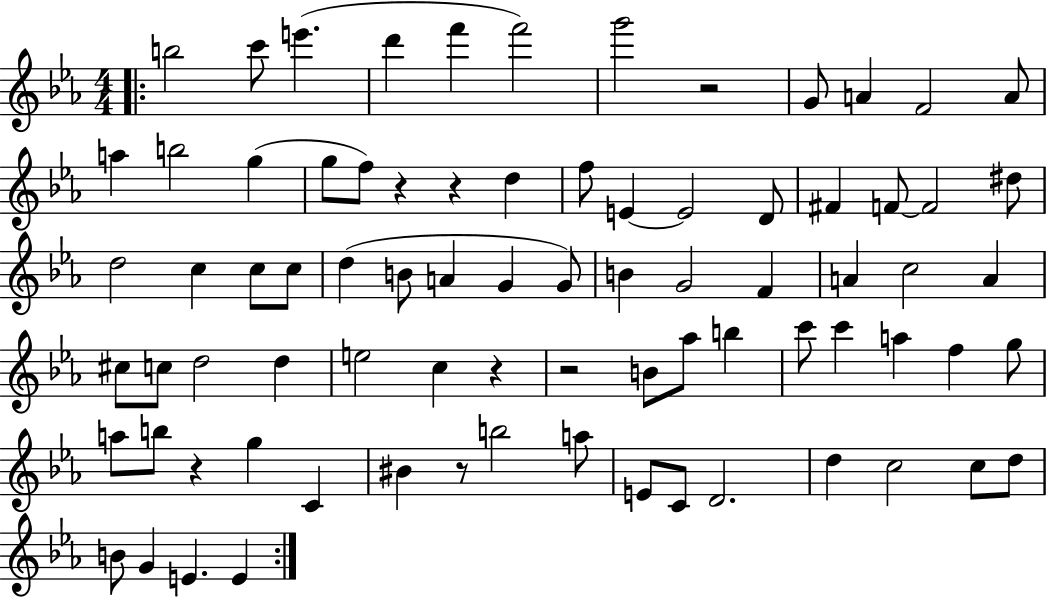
{
  \clef treble
  \numericTimeSignature
  \time 4/4
  \key ees \major
  \repeat volta 2 { \bar ".|:" b''2 c'''8 e'''4.( | d'''4 f'''4 f'''2) | g'''2 r2 | g'8 a'4 f'2 a'8 | \break a''4 b''2 g''4( | g''8 f''8) r4 r4 d''4 | f''8 e'4~ e'2 d'8 | fis'4 f'8~ f'2 dis''8 | \break d''2 c''4 c''8 c''8 | d''4( b'8 a'4 g'4 g'8) | b'4 g'2 f'4 | a'4 c''2 a'4 | \break cis''8 c''8 d''2 d''4 | e''2 c''4 r4 | r2 b'8 aes''8 b''4 | c'''8 c'''4 a''4 f''4 g''8 | \break a''8 b''8 r4 g''4 c'4 | bis'4 r8 b''2 a''8 | e'8 c'8 d'2. | d''4 c''2 c''8 d''8 | \break b'8 g'4 e'4. e'4 | }
}